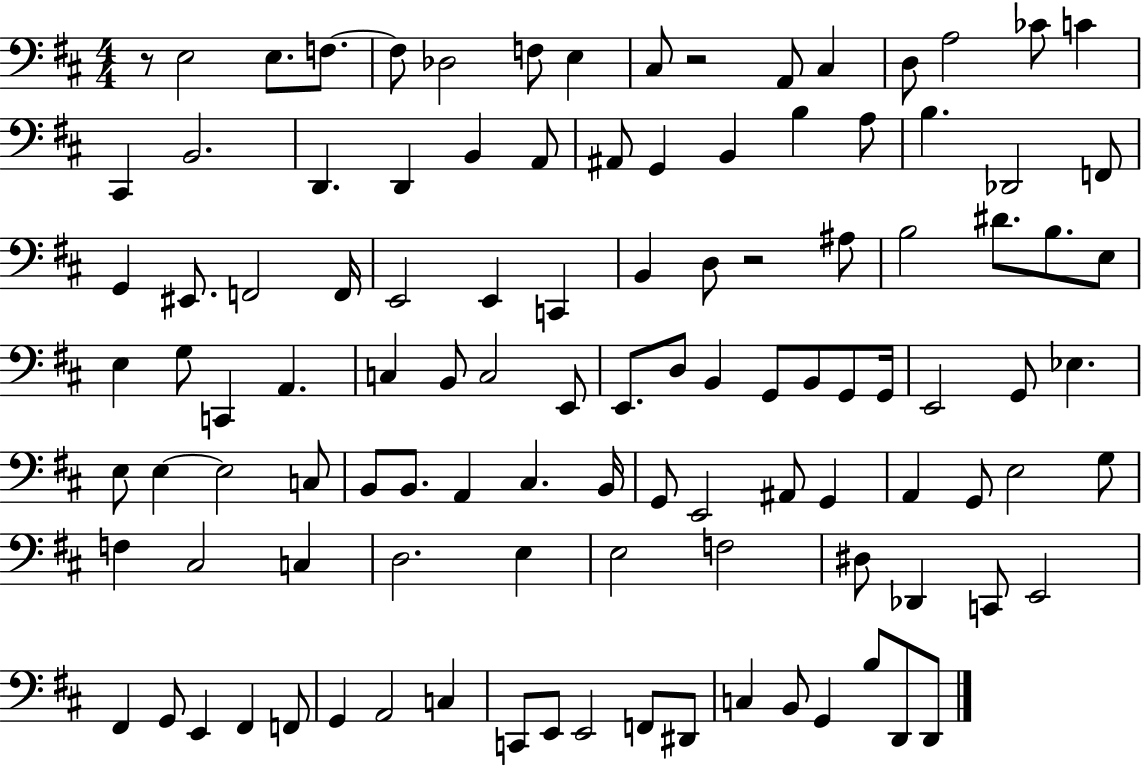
{
  \clef bass
  \numericTimeSignature
  \time 4/4
  \key d \major
  r8 e2 e8. f8.~ | f8 des2 f8 e4 | cis8 r2 a,8 cis4 | d8 a2 ces'8 c'4 | \break cis,4 b,2. | d,4. d,4 b,4 a,8 | ais,8 g,4 b,4 b4 a8 | b4. des,2 f,8 | \break g,4 eis,8. f,2 f,16 | e,2 e,4 c,4 | b,4 d8 r2 ais8 | b2 dis'8. b8. e8 | \break e4 g8 c,4 a,4. | c4 b,8 c2 e,8 | e,8. d8 b,4 g,8 b,8 g,8 g,16 | e,2 g,8 ees4. | \break e8 e4~ e2 c8 | b,8 b,8. a,4 cis4. b,16 | g,8 e,2 ais,8 g,4 | a,4 g,8 e2 g8 | \break f4 cis2 c4 | d2. e4 | e2 f2 | dis8 des,4 c,8 e,2 | \break fis,4 g,8 e,4 fis,4 f,8 | g,4 a,2 c4 | c,8 e,8 e,2 f,8 dis,8 | c4 b,8 g,4 b8 d,8 d,8 | \break \bar "|."
}